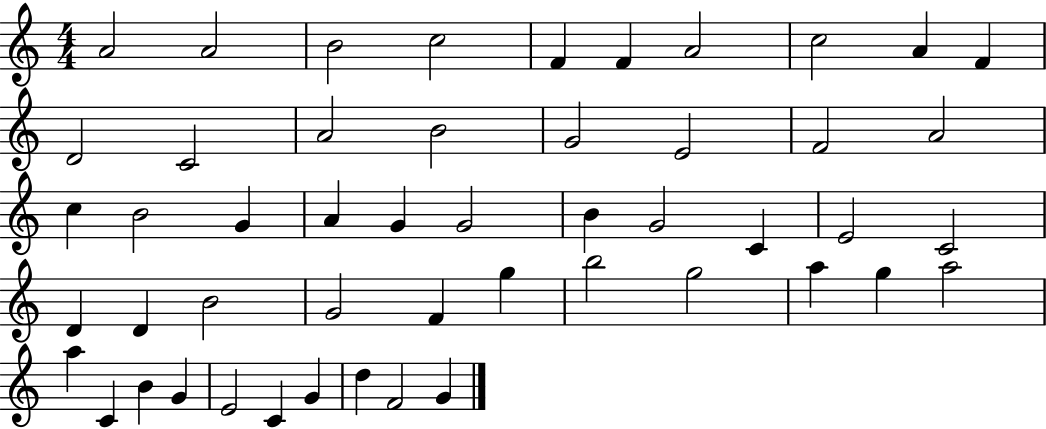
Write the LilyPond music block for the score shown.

{
  \clef treble
  \numericTimeSignature
  \time 4/4
  \key c \major
  a'2 a'2 | b'2 c''2 | f'4 f'4 a'2 | c''2 a'4 f'4 | \break d'2 c'2 | a'2 b'2 | g'2 e'2 | f'2 a'2 | \break c''4 b'2 g'4 | a'4 g'4 g'2 | b'4 g'2 c'4 | e'2 c'2 | \break d'4 d'4 b'2 | g'2 f'4 g''4 | b''2 g''2 | a''4 g''4 a''2 | \break a''4 c'4 b'4 g'4 | e'2 c'4 g'4 | d''4 f'2 g'4 | \bar "|."
}